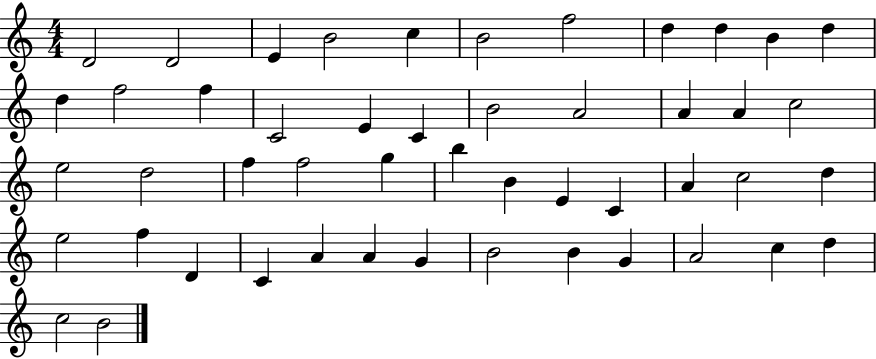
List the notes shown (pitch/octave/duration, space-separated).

D4/h D4/h E4/q B4/h C5/q B4/h F5/h D5/q D5/q B4/q D5/q D5/q F5/h F5/q C4/h E4/q C4/q B4/h A4/h A4/q A4/q C5/h E5/h D5/h F5/q F5/h G5/q B5/q B4/q E4/q C4/q A4/q C5/h D5/q E5/h F5/q D4/q C4/q A4/q A4/q G4/q B4/h B4/q G4/q A4/h C5/q D5/q C5/h B4/h